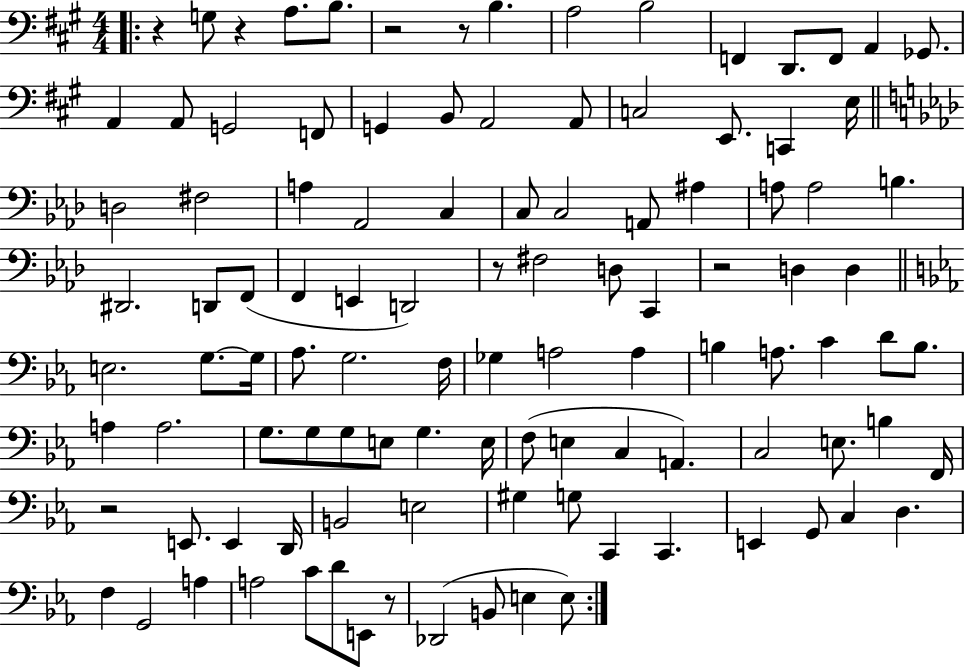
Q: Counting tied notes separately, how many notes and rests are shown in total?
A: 108